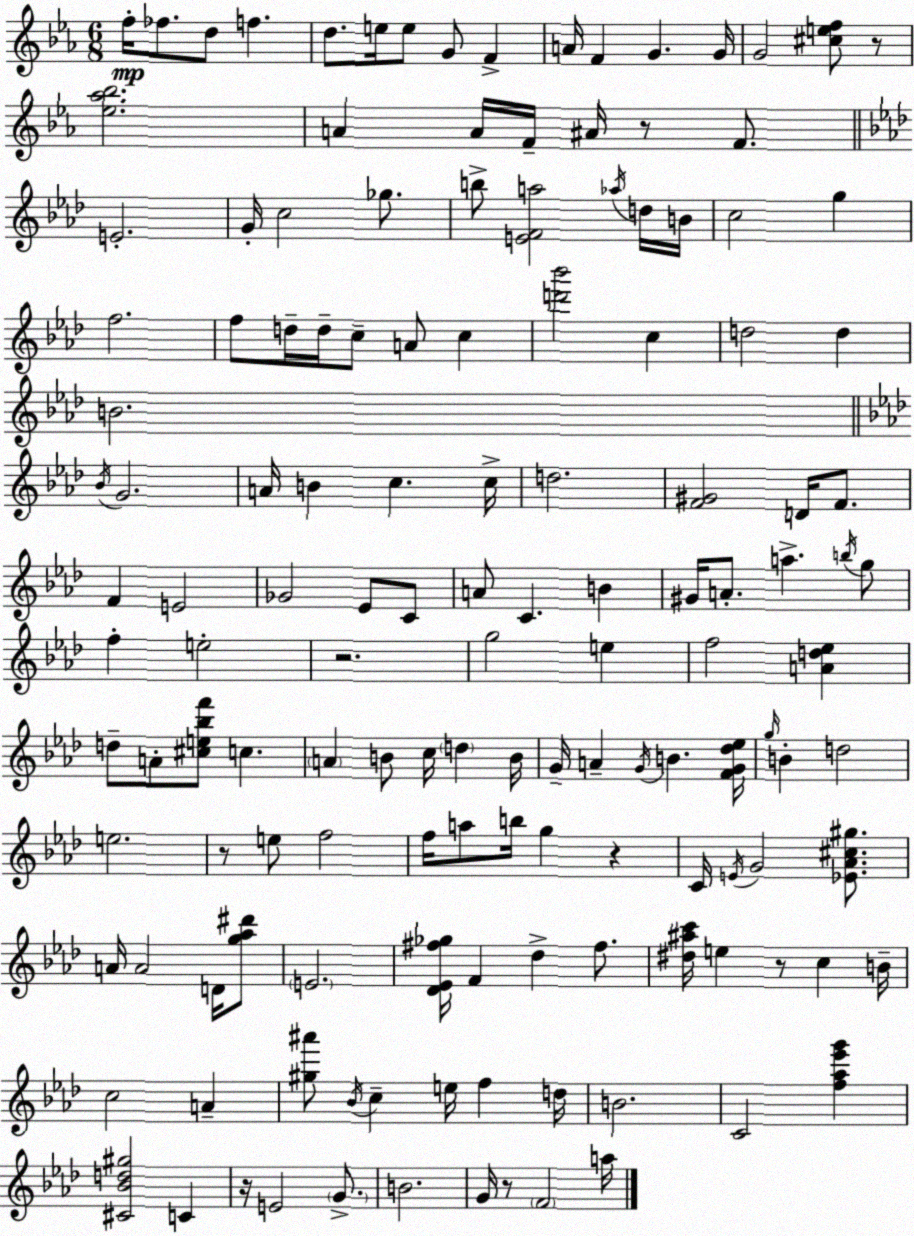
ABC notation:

X:1
T:
M:6/8
L:1/8
K:Eb
!mp!.f/2 _f3/2 d =f3 | d3/2 =e/2 =e G !accent!F2 | =A/2 F2 G3 G/2 | G4 [^c=ef] z |
[eab]6 | =A2 =A/2 !tenuto!F/2 ^A/2 z F3/2 ||
K:Ab
.=E6 | .G/2 c4 _g3/2 | !accent!=b [=EF=a]4 {/_a/2} =d/2 =B/2 | c4 g2 |
f6 | f !tenuto!=d/2 !tenuto!=d/2 !tenuto!c =A c2 | [=d'b']4 c2 | =d4 =d2 |
=B6 ||
K:Ab
{/B/2} G6 | =A/2 =B2 c3 !accent!c/2 | =d6 | [F^G]4 =D/2 F3/2 |
F2 =E4 | _G4 E C | =A C3 =B2 | ^G/2 .=A3/2 !accent!=a3 {/=b/2} =g |
.f2 .=e4 | z6 | g4 =e2 | f4 [=A=de]2 |
!tenuto!=d .=A [^c=ebf'] =c3 | =A2 =B c/2 =d2 =B/2 | !tenuto!G/2 !tenuto!=A2 {/G/2} =B3 [FGde]/2 | {g/2} .=B2 =d4 |
=e6 | z =e f4 | f/2 =a =b/2 g2 z2 | C/2 {/=E/2} G4 [_EA^c^g]3/2 |
=A/2 =A4 =D/2 [g_a^d'] | =E6 | [DE^f_g]/2 =F2 !accent!d2 ^f3/2 | [^d^ac']/2 =e2 z c2 !tenuto!=B/2 |
c4 !tenuto!=A2 | [^g^a'] {/B/2} !tenuto!c2 =e/2 f2 =d/2 | =B6 | C4 [fae'g']2 |
[^CB=d^g]4 =C2 | z/2 =E4 !accent!G3/2 | =B6 | G/2 z F4 =a/2 |]